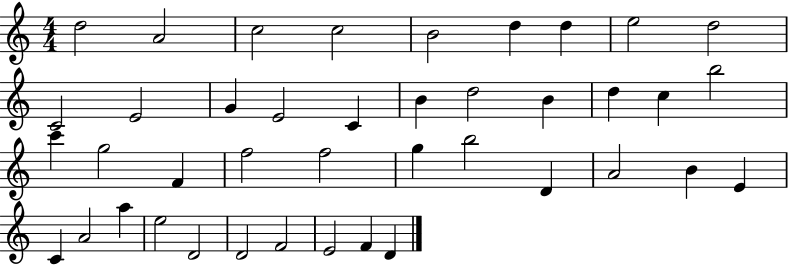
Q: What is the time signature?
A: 4/4